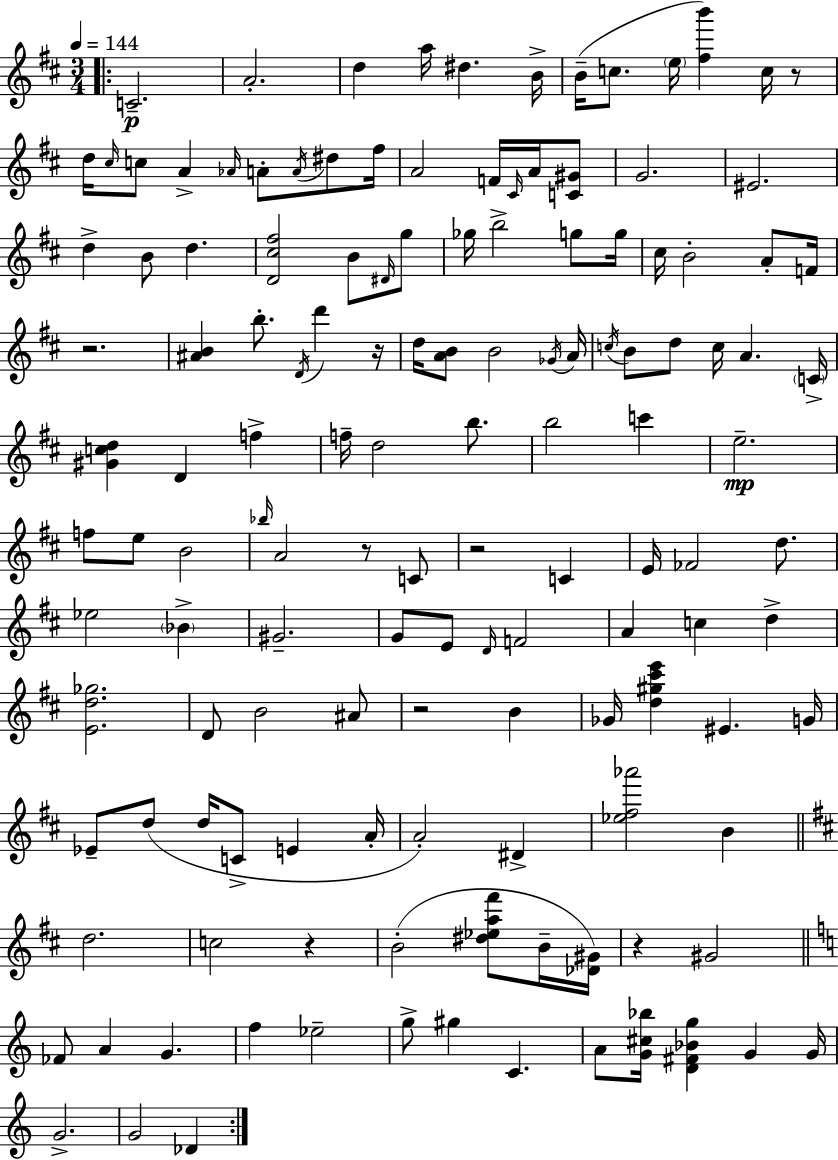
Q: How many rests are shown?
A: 8